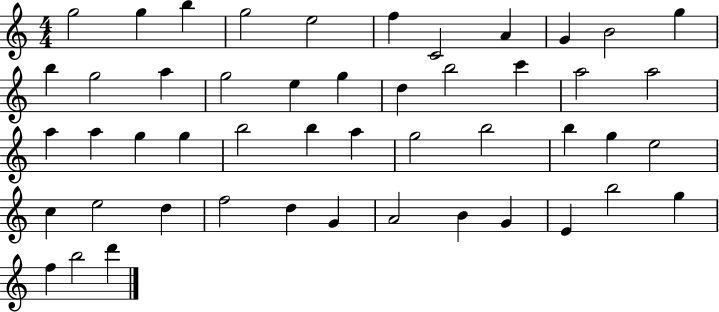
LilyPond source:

{
  \clef treble
  \numericTimeSignature
  \time 4/4
  \key c \major
  g''2 g''4 b''4 | g''2 e''2 | f''4 c'2 a'4 | g'4 b'2 g''4 | \break b''4 g''2 a''4 | g''2 e''4 g''4 | d''4 b''2 c'''4 | a''2 a''2 | \break a''4 a''4 g''4 g''4 | b''2 b''4 a''4 | g''2 b''2 | b''4 g''4 e''2 | \break c''4 e''2 d''4 | f''2 d''4 g'4 | a'2 b'4 g'4 | e'4 b''2 g''4 | \break f''4 b''2 d'''4 | \bar "|."
}